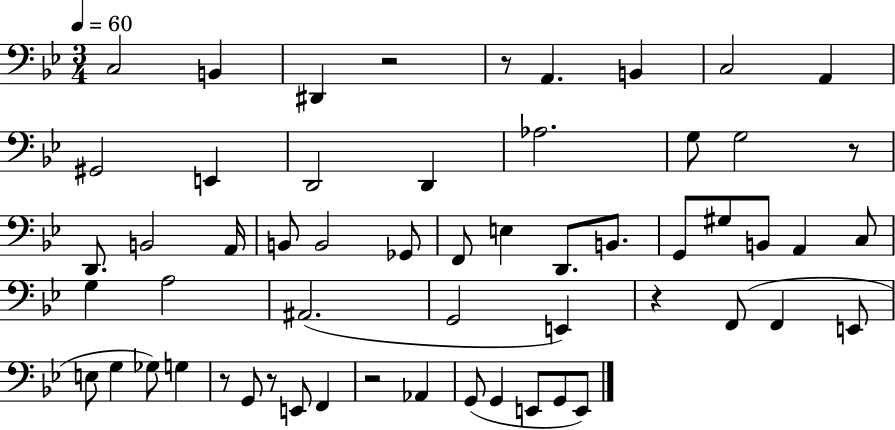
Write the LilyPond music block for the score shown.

{
  \clef bass
  \numericTimeSignature
  \time 3/4
  \key bes \major
  \tempo 4 = 60
  c2 b,4 | dis,4 r2 | r8 a,4. b,4 | c2 a,4 | \break gis,2 e,4 | d,2 d,4 | aes2. | g8 g2 r8 | \break d,8. b,2 a,16 | b,8 b,2 ges,8 | f,8 e4 d,8. b,8. | g,8 gis8 b,8 a,4 c8 | \break g4 a2 | ais,2.( | g,2 e,4) | r4 f,8( f,4 e,8 | \break e8 g4 ges8) g4 | r8 g,8 r8 e,8 f,4 | r2 aes,4 | g,8( g,4 e,8 g,8 e,8) | \break \bar "|."
}